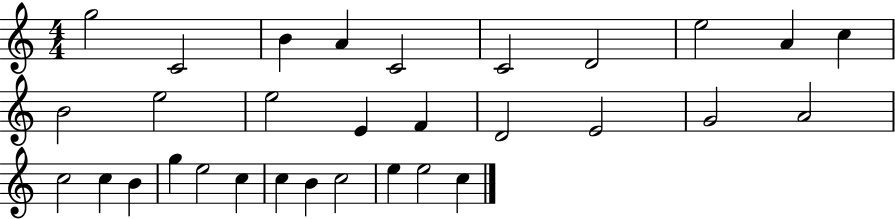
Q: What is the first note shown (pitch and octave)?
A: G5